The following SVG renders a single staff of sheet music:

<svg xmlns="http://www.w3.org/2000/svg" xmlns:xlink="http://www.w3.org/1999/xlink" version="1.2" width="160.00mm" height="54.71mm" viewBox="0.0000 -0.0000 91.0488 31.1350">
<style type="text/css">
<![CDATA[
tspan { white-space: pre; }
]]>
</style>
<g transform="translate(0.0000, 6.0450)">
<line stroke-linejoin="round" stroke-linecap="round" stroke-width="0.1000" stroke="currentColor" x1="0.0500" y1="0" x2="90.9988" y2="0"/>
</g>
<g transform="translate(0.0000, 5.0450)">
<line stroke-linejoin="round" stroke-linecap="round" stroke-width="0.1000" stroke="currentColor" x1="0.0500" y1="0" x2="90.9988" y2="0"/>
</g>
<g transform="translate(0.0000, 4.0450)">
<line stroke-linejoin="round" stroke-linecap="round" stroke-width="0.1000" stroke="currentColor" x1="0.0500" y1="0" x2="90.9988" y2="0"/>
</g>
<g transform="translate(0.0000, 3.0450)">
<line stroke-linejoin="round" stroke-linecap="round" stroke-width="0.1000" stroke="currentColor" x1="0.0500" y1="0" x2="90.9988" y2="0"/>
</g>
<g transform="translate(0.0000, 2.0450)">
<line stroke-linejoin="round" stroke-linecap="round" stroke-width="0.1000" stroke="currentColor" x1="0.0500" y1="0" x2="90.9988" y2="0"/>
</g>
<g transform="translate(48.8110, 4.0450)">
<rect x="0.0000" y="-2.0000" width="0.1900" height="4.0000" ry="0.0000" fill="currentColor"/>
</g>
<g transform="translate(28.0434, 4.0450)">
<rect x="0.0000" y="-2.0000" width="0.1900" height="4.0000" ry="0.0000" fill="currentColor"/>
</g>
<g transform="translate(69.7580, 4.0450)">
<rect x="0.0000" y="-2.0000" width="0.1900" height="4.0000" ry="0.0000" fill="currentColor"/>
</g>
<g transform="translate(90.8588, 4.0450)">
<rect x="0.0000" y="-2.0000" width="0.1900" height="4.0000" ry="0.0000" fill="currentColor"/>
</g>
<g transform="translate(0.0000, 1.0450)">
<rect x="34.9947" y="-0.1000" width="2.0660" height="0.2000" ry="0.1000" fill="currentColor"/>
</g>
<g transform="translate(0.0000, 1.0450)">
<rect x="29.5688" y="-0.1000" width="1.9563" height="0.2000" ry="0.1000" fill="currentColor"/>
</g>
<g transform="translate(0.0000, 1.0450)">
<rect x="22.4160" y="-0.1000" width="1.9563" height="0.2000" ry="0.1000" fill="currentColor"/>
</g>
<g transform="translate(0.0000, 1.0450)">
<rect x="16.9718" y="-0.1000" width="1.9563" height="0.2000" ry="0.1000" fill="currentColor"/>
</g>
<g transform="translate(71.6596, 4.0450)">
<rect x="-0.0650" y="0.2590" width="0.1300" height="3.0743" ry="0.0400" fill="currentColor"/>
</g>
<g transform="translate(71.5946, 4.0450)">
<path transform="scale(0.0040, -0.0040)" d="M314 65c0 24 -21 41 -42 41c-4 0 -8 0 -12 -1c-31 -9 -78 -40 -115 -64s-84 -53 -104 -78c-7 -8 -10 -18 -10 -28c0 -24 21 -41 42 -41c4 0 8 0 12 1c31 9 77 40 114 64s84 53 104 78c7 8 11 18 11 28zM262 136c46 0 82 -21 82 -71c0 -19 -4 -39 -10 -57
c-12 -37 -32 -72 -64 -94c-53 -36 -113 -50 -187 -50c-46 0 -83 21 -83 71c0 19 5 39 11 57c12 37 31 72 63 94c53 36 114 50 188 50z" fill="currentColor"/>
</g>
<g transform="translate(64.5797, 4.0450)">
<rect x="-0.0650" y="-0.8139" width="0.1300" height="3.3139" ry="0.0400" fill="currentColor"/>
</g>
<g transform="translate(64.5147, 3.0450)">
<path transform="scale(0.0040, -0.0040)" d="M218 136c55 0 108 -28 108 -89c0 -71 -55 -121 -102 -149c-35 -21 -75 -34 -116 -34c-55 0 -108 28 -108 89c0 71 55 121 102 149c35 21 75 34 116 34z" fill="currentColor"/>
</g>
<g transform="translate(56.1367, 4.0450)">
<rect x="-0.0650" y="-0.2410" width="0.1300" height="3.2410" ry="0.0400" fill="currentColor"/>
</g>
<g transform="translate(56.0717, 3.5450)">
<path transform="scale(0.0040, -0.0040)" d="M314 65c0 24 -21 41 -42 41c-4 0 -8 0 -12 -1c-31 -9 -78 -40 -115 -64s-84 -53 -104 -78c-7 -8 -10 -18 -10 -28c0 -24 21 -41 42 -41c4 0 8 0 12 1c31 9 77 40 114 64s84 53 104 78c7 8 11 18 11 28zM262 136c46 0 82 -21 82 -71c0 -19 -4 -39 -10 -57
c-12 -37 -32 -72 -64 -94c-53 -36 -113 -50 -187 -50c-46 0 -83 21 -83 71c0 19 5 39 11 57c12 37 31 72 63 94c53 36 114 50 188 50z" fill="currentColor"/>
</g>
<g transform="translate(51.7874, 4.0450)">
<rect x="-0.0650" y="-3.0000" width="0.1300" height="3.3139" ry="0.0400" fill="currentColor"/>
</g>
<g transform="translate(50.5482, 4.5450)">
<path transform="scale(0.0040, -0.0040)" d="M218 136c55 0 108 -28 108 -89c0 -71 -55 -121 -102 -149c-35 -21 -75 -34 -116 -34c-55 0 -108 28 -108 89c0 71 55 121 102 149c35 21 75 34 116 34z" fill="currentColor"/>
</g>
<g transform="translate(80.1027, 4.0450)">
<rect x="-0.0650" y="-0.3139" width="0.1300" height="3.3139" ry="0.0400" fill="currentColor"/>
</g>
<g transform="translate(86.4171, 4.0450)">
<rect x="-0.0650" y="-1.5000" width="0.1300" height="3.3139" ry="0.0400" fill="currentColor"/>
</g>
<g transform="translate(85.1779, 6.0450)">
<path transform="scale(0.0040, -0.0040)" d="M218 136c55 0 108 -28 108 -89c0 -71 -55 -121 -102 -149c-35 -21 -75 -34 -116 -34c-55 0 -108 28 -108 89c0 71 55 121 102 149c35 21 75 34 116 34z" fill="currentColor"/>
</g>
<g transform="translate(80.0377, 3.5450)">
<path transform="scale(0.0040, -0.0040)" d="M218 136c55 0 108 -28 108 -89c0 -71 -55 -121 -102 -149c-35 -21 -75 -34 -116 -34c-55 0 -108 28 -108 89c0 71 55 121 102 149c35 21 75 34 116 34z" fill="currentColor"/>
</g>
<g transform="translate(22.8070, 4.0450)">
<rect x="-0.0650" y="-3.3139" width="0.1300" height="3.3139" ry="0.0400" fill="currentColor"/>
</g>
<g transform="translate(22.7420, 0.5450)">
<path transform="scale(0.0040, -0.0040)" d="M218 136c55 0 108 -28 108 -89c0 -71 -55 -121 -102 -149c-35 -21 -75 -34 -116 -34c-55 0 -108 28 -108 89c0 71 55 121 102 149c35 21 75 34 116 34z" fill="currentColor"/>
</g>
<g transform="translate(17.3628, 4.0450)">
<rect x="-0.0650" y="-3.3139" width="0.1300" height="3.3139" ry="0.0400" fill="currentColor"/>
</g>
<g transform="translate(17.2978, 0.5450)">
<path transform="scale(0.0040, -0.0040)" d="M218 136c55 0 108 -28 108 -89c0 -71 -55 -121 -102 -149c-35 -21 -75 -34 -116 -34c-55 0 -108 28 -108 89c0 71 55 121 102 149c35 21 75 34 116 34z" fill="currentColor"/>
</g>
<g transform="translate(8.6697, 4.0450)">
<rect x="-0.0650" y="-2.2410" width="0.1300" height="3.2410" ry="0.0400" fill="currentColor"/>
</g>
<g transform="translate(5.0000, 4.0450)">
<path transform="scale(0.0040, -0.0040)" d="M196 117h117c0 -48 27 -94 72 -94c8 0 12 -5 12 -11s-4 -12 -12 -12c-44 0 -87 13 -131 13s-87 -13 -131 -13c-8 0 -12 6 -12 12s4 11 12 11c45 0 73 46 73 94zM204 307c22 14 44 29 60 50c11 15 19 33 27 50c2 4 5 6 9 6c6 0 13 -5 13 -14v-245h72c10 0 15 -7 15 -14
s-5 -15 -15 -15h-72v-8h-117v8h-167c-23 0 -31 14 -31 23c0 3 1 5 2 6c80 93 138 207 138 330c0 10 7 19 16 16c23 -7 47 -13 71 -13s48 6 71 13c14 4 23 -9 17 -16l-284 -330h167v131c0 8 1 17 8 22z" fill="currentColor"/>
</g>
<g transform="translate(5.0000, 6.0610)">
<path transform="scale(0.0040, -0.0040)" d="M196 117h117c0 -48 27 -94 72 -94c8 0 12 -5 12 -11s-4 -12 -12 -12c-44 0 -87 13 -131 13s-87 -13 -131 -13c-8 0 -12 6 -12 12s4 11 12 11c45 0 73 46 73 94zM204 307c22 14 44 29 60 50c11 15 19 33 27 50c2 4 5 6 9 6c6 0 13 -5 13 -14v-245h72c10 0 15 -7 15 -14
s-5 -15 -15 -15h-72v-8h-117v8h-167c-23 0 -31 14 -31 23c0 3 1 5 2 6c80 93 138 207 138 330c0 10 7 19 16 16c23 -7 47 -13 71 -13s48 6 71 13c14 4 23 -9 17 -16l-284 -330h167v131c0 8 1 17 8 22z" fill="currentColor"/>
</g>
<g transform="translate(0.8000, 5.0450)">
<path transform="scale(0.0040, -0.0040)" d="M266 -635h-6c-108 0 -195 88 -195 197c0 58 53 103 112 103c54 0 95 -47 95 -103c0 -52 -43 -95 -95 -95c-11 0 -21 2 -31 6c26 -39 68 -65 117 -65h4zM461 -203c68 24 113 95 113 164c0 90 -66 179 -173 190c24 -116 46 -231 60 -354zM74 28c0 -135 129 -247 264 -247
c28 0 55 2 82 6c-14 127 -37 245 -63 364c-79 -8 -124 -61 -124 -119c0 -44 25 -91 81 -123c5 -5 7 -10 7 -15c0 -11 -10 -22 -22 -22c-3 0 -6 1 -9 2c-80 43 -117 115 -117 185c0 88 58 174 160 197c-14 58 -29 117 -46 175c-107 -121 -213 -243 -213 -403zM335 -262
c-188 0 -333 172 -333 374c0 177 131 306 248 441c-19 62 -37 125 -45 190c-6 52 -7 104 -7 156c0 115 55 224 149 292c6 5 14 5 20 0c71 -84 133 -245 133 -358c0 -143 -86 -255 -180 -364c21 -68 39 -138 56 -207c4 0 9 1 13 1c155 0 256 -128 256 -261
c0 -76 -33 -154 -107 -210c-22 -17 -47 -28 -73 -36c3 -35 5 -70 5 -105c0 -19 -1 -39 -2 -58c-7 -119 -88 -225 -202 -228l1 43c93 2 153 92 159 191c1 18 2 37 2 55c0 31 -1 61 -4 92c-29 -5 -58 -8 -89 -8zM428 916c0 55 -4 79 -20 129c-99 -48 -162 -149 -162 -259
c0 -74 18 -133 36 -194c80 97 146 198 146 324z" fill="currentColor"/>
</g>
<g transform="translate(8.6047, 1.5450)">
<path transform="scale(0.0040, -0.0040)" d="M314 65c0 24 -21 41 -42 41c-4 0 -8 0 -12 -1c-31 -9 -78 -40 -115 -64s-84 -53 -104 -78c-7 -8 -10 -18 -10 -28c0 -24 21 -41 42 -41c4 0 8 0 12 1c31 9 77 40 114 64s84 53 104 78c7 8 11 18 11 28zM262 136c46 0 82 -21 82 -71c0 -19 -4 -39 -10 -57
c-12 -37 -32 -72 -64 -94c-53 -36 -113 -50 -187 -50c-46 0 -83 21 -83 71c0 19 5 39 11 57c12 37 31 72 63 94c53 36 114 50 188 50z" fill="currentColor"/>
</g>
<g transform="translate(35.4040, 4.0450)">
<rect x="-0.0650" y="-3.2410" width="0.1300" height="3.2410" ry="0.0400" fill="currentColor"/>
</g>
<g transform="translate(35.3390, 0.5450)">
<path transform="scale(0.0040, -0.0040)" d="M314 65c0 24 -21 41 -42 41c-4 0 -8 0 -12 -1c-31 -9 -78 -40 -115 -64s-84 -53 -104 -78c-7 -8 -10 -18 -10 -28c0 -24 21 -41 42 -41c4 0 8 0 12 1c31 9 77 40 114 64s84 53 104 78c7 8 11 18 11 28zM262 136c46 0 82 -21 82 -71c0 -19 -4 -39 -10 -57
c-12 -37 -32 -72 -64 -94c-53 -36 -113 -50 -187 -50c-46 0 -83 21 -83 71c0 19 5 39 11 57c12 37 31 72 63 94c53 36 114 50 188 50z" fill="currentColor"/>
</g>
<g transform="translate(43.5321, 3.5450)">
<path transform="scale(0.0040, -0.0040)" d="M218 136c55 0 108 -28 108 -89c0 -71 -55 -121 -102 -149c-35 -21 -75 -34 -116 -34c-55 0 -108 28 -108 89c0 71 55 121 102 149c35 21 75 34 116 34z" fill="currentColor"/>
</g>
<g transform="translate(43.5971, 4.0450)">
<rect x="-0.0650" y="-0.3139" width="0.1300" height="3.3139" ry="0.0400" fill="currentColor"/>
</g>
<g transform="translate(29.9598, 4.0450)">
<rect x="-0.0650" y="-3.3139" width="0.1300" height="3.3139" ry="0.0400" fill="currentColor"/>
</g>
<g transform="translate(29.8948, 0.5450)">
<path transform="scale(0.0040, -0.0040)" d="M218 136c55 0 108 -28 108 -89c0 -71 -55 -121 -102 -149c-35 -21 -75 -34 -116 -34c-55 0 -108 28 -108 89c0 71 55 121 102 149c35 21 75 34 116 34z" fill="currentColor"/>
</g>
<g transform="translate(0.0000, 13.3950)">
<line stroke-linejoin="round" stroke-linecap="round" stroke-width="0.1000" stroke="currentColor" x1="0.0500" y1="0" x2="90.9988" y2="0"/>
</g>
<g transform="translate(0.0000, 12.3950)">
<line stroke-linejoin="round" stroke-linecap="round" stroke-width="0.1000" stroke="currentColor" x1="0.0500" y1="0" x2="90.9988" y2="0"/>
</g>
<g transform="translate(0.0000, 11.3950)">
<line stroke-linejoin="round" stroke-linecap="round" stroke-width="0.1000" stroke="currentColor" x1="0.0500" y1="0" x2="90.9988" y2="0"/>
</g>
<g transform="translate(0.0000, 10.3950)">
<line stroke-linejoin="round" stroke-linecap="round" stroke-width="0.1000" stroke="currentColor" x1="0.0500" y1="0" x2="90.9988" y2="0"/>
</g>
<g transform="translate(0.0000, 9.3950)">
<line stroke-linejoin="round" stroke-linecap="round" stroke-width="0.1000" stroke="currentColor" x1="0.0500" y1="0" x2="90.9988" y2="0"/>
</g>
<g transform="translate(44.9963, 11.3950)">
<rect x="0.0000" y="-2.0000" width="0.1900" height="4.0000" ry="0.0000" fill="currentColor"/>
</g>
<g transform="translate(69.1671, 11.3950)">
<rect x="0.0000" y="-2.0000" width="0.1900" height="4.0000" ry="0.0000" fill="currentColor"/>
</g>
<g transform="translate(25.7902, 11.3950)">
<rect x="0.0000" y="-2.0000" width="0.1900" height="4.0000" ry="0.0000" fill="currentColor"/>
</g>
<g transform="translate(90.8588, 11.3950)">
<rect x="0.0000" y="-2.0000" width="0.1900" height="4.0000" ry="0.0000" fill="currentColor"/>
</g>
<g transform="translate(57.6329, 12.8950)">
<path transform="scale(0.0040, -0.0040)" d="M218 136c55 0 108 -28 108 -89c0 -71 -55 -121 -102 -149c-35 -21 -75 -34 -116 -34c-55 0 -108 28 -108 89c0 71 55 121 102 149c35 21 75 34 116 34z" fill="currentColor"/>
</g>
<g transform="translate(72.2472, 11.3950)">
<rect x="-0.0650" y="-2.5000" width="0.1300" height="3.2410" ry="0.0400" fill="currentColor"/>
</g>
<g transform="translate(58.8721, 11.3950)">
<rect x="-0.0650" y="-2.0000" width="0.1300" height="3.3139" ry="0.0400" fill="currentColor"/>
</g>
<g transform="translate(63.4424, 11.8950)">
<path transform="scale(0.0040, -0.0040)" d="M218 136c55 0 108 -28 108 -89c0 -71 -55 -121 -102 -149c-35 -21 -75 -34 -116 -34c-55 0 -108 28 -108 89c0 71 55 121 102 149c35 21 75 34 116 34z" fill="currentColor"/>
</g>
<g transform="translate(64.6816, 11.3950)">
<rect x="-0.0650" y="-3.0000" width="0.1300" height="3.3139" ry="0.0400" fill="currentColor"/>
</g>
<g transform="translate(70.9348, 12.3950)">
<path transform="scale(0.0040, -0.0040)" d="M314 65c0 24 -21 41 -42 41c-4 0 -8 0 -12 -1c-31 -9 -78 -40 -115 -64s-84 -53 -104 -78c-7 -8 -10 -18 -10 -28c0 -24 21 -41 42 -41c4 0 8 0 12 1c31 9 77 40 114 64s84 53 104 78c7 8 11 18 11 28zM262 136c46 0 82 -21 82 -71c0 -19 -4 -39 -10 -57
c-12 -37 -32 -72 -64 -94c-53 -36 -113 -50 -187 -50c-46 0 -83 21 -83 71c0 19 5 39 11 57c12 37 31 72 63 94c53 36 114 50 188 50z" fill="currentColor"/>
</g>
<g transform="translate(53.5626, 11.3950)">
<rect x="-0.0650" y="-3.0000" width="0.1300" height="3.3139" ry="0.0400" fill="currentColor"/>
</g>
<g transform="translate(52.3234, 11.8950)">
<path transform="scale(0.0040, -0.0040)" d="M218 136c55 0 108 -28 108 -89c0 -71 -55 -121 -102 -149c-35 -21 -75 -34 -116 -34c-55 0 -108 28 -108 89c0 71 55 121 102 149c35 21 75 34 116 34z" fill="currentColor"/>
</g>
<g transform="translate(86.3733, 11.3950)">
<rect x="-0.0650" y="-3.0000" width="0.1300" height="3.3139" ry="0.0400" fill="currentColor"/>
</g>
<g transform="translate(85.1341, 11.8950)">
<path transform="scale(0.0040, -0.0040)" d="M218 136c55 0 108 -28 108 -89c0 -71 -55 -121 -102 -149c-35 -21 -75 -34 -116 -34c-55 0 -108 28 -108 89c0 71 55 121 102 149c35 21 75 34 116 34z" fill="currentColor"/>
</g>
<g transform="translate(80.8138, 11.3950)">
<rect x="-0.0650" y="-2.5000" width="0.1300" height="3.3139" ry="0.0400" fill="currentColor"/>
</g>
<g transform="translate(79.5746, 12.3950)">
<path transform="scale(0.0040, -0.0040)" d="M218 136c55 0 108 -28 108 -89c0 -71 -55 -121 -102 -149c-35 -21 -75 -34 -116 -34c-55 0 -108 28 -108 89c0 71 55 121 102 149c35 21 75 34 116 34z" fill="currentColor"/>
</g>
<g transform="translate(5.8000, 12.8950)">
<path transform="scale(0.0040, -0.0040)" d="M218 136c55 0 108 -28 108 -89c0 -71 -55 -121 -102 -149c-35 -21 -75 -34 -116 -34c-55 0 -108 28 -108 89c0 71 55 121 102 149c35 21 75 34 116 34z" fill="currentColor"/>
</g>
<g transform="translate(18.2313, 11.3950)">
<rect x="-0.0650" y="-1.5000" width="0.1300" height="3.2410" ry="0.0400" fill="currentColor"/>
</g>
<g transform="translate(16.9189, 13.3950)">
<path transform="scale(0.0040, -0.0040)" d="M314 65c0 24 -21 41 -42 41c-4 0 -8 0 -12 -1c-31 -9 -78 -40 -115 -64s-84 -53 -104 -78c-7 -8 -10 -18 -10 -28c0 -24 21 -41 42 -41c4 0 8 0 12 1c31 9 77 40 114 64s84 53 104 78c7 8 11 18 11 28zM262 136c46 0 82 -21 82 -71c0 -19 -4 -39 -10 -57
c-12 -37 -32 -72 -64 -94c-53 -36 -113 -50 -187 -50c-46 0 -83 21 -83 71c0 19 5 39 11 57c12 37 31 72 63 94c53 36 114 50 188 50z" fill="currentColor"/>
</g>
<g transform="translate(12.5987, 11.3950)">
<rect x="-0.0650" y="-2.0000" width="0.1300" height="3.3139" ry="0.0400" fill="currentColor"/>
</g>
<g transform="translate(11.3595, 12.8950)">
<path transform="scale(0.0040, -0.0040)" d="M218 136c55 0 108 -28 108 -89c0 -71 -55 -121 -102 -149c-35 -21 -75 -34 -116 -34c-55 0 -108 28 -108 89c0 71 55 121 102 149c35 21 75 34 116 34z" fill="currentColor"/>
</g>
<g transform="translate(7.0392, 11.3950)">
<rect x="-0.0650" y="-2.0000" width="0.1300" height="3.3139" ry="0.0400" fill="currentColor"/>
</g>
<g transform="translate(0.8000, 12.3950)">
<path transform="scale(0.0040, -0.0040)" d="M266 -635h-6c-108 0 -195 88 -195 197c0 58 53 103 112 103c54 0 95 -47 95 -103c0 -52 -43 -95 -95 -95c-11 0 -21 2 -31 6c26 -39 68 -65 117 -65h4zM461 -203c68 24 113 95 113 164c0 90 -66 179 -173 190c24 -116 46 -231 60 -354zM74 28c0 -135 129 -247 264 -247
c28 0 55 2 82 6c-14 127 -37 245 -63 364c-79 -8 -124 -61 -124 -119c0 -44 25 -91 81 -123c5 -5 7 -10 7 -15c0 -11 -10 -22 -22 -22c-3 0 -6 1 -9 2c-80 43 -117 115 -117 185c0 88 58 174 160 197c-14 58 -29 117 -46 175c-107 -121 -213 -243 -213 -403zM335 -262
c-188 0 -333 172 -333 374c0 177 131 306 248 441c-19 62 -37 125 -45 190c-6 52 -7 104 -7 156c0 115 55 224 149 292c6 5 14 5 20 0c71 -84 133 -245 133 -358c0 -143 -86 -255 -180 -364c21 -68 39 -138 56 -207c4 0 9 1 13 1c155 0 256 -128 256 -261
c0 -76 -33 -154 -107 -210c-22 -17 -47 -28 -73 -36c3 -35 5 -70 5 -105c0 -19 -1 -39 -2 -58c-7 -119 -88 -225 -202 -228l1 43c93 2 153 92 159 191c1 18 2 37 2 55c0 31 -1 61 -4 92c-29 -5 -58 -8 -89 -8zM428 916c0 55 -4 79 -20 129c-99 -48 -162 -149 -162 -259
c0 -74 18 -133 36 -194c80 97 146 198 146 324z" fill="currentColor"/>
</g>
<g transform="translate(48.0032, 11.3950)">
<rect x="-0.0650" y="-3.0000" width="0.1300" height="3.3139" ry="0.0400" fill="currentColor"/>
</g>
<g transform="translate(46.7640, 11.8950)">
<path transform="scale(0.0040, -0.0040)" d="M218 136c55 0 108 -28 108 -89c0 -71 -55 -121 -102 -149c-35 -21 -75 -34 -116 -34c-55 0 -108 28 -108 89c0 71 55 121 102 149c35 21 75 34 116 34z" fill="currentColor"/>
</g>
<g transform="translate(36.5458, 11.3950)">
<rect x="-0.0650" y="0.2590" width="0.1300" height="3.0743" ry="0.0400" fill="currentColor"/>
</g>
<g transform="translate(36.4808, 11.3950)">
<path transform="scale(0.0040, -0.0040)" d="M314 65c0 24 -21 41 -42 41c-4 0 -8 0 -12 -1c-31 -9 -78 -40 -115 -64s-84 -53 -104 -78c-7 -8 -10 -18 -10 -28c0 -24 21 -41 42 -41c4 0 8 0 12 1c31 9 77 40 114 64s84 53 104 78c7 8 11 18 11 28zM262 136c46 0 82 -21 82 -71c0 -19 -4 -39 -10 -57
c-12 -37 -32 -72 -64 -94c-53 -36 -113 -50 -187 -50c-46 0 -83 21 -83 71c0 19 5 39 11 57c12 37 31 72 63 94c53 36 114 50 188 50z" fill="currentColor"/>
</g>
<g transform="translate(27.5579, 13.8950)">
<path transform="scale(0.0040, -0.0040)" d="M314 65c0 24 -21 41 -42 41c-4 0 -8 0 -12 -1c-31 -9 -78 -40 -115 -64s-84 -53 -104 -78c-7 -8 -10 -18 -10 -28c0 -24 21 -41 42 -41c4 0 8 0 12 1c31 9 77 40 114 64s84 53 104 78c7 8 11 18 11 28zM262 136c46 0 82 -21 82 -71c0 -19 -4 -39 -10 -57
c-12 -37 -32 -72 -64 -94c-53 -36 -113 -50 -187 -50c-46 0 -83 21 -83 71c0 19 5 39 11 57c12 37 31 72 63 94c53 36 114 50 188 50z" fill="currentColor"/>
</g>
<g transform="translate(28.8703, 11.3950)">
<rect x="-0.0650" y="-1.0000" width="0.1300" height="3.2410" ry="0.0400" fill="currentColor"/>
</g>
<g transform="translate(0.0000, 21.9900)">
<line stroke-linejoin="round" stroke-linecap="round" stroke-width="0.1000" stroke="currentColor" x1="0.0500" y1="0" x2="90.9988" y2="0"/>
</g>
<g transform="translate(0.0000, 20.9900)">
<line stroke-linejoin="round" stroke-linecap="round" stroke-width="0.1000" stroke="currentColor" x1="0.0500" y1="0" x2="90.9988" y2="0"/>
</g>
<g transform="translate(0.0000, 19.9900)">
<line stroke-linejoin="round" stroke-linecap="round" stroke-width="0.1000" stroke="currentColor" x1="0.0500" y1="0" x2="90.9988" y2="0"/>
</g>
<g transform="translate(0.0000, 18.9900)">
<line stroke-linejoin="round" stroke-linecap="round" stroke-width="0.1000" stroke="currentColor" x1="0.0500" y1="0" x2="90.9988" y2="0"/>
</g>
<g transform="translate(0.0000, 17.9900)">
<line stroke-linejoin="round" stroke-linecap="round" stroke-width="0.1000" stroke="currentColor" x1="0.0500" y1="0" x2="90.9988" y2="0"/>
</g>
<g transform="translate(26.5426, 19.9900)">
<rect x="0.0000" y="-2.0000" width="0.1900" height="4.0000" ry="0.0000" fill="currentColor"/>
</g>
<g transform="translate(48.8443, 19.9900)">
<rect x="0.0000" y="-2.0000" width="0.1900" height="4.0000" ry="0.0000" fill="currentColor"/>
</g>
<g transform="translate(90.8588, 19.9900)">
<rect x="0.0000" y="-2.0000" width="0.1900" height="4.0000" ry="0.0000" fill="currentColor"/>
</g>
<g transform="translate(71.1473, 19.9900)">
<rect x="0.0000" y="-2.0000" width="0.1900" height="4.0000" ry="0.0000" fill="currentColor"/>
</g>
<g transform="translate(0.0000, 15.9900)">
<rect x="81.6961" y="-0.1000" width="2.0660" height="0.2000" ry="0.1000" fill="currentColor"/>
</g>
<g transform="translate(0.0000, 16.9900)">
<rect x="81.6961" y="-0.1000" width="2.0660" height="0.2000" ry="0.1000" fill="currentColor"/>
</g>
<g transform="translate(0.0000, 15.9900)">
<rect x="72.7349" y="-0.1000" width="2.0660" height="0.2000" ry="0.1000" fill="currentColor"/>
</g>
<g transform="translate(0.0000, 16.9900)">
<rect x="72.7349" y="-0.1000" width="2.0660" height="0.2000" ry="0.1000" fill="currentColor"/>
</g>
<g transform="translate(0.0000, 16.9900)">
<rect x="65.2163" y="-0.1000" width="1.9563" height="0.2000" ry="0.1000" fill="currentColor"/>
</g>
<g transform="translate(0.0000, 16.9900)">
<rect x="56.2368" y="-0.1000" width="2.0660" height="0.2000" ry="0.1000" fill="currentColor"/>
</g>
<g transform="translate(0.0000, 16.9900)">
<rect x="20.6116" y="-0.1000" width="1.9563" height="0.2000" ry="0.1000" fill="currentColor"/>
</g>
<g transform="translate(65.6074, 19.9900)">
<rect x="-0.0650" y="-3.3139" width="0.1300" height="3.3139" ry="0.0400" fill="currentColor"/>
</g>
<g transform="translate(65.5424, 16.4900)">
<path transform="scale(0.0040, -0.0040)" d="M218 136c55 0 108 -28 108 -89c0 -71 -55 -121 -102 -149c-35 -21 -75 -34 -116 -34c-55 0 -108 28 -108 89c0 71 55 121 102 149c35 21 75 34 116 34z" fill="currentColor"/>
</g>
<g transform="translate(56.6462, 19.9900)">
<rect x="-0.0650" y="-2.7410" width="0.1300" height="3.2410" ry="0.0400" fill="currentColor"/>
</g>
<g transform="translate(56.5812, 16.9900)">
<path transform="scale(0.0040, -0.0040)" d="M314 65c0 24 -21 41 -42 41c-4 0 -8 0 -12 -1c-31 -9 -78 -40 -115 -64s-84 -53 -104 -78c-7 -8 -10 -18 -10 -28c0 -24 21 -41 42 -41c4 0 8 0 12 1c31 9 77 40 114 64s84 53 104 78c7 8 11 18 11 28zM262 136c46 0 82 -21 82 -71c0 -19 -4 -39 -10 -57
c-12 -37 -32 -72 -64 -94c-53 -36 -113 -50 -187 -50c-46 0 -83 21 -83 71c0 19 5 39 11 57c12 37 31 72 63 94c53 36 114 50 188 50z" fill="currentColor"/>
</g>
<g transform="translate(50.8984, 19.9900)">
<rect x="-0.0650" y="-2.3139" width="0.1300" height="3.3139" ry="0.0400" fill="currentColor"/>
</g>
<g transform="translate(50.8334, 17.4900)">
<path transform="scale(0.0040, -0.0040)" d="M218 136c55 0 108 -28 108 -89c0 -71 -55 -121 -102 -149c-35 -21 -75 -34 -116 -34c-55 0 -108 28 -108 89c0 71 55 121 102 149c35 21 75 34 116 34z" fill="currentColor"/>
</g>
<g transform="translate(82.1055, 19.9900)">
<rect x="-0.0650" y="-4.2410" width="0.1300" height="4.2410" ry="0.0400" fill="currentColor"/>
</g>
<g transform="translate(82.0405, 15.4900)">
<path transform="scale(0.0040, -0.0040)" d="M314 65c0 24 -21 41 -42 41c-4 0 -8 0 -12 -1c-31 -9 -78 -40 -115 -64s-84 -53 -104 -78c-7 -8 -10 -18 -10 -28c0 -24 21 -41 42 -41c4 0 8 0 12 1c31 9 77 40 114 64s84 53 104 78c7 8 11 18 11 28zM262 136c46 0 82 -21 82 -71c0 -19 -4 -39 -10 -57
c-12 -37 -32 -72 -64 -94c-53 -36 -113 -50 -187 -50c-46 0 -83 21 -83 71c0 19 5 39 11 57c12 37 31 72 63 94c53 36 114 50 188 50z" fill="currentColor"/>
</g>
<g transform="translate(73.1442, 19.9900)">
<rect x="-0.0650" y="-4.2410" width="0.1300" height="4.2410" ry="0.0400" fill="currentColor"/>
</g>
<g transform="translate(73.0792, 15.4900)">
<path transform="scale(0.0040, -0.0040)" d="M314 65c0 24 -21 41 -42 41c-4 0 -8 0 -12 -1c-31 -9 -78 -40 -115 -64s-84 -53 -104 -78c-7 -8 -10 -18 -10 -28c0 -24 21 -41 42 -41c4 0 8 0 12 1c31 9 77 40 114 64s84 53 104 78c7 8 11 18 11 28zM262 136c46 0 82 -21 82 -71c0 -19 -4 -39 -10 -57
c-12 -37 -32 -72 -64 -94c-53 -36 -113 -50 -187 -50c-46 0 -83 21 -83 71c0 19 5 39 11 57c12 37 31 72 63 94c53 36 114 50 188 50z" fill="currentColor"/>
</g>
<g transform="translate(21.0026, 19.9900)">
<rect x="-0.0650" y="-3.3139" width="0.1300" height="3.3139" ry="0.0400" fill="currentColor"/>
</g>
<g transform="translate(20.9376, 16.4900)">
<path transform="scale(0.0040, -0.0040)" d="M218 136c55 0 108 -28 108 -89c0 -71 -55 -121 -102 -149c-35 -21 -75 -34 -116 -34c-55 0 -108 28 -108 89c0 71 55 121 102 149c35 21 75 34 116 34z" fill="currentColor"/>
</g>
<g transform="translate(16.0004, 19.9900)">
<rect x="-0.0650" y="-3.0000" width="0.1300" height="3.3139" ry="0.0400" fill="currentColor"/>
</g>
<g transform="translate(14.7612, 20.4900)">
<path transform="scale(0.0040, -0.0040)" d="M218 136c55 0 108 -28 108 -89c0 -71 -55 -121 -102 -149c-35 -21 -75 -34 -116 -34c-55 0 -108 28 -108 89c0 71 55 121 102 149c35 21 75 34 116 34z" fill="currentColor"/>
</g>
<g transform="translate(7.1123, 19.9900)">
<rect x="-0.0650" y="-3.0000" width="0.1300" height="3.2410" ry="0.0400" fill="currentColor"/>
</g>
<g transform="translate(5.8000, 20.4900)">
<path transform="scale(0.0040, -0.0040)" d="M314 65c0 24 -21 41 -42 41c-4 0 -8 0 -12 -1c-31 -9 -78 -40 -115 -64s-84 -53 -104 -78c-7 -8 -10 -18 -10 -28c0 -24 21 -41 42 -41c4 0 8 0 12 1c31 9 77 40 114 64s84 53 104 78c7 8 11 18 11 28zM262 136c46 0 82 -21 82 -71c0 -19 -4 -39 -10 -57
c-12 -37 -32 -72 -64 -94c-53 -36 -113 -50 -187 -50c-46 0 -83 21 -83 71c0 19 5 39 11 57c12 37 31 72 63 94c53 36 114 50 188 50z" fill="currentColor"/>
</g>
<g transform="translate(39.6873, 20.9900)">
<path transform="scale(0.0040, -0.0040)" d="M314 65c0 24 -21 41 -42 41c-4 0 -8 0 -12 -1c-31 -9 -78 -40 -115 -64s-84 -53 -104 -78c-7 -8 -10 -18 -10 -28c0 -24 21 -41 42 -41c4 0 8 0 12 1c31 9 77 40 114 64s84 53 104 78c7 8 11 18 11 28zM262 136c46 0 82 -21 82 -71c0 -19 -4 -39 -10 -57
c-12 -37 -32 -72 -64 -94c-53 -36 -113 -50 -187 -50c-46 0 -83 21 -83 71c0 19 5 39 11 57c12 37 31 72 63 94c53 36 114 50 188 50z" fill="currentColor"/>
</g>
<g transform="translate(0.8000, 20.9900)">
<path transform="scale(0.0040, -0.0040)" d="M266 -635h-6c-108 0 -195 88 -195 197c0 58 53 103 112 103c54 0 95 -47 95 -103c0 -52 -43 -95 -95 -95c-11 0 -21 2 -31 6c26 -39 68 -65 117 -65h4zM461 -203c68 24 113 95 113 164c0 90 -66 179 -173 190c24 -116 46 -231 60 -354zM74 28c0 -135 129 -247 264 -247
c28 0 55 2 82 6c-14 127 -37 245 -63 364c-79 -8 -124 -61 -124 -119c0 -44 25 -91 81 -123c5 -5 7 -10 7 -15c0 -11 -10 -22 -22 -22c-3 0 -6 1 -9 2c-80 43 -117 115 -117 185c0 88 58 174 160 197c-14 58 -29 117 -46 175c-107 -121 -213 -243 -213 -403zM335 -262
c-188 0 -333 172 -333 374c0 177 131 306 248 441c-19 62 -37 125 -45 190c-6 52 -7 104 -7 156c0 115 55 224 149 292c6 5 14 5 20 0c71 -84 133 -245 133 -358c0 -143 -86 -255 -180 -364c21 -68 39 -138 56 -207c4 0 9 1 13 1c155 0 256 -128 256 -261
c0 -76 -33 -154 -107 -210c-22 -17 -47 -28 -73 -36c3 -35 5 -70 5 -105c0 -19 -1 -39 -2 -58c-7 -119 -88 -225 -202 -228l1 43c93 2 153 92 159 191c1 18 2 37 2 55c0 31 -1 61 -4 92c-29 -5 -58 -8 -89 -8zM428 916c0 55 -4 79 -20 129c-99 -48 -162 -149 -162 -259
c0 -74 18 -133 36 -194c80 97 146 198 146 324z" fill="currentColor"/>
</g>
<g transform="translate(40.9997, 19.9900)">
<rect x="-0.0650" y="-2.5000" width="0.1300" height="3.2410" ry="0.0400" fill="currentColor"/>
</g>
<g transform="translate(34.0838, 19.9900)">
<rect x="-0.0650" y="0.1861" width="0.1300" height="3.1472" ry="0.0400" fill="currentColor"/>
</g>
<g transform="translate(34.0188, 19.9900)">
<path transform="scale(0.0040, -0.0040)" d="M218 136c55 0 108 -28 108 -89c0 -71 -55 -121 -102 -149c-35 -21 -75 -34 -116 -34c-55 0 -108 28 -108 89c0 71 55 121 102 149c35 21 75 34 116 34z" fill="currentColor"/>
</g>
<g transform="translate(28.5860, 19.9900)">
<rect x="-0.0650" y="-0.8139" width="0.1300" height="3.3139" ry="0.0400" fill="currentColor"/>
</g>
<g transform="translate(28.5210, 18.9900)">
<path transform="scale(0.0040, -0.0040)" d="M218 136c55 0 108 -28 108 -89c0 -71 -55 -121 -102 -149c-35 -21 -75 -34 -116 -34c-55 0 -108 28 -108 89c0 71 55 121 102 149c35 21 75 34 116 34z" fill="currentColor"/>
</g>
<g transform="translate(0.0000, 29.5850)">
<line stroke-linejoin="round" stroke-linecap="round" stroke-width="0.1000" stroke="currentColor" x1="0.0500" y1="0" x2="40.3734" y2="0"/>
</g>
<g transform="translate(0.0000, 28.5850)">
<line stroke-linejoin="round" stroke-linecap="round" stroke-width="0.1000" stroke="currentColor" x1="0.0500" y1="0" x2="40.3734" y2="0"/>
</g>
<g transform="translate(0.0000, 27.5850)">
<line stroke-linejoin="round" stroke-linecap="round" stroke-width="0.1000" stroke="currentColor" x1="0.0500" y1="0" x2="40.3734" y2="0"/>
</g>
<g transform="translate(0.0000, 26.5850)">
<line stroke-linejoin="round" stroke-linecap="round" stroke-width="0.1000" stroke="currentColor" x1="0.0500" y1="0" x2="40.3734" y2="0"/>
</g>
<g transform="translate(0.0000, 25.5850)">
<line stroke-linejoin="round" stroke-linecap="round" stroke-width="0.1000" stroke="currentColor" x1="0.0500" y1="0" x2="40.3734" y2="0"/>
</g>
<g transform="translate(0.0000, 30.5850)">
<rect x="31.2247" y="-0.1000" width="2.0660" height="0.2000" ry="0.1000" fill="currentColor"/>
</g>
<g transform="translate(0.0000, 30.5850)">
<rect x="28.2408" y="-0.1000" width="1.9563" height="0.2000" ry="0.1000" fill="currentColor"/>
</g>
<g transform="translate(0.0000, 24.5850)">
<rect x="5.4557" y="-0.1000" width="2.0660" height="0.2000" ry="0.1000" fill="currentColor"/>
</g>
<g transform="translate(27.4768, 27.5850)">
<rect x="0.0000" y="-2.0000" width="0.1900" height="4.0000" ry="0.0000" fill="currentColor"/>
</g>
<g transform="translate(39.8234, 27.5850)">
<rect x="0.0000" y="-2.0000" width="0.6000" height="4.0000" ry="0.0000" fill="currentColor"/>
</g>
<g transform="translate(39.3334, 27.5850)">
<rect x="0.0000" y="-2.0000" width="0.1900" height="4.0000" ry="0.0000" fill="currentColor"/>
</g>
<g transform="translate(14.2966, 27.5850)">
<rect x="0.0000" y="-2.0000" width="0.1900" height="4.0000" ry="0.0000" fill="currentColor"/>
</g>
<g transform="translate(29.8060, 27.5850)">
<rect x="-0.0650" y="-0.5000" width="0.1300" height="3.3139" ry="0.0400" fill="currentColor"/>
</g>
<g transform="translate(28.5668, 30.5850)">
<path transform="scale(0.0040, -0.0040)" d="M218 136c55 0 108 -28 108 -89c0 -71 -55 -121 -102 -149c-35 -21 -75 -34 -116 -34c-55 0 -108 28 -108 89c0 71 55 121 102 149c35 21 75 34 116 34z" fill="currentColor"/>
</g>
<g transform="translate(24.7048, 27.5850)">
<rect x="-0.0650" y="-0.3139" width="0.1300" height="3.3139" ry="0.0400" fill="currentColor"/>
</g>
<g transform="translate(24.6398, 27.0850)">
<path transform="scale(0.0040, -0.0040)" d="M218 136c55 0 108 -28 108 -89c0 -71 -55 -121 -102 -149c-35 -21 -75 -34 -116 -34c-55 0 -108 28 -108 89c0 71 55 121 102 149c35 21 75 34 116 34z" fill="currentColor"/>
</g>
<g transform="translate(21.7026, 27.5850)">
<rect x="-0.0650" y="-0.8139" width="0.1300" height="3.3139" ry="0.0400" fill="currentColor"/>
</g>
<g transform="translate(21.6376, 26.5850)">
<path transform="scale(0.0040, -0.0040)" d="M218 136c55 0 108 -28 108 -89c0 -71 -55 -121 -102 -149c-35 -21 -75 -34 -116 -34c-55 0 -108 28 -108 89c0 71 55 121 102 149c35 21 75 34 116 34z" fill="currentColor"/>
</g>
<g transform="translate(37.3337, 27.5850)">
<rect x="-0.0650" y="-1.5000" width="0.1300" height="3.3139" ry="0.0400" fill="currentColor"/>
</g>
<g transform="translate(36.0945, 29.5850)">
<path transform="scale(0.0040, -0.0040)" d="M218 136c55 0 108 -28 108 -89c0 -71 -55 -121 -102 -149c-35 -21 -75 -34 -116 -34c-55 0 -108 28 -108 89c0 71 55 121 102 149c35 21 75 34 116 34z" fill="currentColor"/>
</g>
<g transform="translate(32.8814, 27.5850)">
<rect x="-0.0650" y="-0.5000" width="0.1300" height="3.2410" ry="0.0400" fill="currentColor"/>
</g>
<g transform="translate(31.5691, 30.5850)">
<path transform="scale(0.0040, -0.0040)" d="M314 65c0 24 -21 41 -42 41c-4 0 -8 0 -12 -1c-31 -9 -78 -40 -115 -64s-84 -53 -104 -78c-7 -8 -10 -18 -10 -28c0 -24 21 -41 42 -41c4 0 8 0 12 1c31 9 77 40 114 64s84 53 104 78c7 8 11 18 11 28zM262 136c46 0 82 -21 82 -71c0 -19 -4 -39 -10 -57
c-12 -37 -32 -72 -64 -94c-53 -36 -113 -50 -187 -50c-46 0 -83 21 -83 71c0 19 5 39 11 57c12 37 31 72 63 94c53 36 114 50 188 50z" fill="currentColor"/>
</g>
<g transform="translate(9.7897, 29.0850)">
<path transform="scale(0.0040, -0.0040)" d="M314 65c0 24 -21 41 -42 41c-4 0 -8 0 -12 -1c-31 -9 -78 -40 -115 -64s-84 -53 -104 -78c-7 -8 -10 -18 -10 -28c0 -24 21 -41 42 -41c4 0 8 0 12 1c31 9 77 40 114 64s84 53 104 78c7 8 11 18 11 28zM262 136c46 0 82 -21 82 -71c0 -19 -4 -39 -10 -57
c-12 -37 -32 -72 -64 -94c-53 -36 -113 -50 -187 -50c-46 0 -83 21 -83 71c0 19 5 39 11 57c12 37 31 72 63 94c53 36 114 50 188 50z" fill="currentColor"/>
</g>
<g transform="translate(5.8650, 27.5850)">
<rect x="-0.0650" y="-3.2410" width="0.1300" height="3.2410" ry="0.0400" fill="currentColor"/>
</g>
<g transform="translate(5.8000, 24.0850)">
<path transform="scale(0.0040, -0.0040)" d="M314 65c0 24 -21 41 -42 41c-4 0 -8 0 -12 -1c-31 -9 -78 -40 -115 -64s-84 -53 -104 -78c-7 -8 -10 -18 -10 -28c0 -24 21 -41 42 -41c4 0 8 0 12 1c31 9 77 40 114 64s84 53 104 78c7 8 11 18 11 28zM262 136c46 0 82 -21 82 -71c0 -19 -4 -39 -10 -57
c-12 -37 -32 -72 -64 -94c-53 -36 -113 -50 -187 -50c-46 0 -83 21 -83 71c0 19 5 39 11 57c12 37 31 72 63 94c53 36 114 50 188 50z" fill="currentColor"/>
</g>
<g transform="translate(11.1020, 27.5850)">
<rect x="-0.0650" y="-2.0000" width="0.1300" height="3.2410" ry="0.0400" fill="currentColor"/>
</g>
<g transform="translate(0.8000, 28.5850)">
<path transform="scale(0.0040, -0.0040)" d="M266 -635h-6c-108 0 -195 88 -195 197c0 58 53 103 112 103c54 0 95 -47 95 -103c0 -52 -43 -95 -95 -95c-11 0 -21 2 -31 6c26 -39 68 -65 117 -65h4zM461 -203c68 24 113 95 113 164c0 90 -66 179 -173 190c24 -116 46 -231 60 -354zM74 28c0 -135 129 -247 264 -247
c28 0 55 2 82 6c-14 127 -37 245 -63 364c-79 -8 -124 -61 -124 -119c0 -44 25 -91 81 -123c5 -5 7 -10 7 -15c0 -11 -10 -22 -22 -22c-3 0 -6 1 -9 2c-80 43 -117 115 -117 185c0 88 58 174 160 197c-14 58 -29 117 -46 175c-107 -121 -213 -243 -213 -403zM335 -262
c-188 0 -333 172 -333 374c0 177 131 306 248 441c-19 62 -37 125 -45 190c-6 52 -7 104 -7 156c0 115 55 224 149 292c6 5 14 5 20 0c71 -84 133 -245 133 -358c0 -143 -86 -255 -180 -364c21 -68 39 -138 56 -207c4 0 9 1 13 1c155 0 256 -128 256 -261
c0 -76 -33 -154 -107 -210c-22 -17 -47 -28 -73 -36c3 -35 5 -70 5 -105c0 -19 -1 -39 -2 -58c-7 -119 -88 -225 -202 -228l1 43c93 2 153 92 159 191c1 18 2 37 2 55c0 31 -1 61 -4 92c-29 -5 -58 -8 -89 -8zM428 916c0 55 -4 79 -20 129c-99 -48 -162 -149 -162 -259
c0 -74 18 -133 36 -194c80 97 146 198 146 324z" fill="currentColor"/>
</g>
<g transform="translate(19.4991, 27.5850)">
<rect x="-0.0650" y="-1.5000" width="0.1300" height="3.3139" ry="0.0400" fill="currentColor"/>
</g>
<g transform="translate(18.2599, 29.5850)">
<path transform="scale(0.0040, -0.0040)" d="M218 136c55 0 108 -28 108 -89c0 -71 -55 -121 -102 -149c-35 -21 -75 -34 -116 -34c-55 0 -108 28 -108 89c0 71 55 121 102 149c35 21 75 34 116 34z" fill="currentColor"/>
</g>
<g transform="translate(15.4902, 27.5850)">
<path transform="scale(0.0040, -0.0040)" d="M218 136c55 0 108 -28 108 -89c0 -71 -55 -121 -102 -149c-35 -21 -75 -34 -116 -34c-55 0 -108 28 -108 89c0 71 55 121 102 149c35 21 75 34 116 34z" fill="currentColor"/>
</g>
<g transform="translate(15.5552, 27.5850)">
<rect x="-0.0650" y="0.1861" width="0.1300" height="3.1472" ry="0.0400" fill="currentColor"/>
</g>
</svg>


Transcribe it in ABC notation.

X:1
T:
M:4/4
L:1/8
K:C
g4 b2 b2 | b2 b4 c2 | A2 c4 d2 | B4 c2 E2 |
F2 F2 E4 | D4 B4 | A2 A2 F2 A2 | G4 G2 A2 |
A4 A2 b2 | d2 B2 G4 | g2 a4 b2 | d'4 d'4 |
b4 F4 | B2 E2 d2 c2 | C2 C4 E2 |]